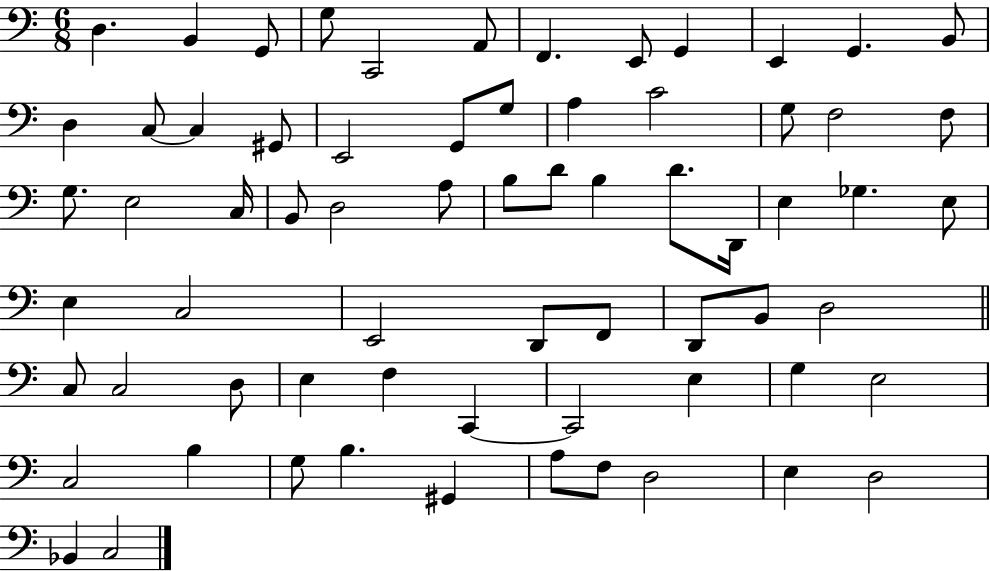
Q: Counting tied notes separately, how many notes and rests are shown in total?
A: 68